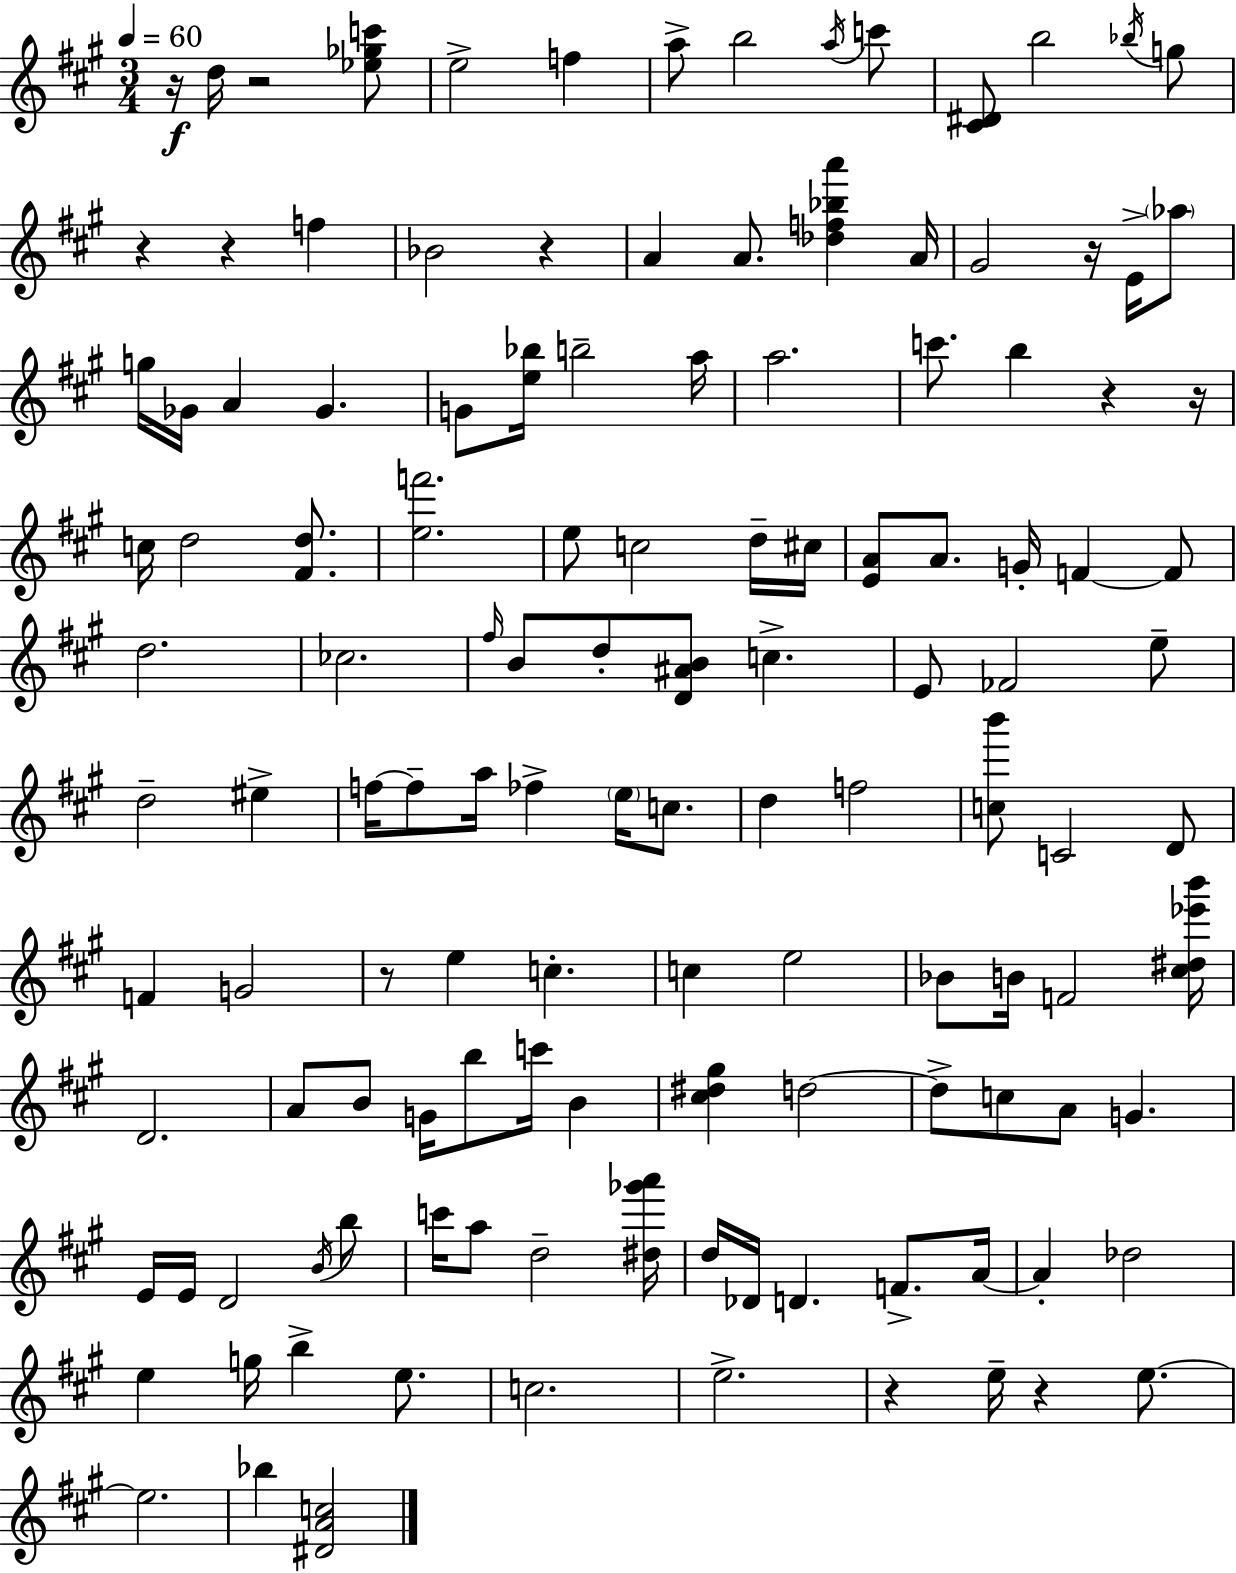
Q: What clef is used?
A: treble